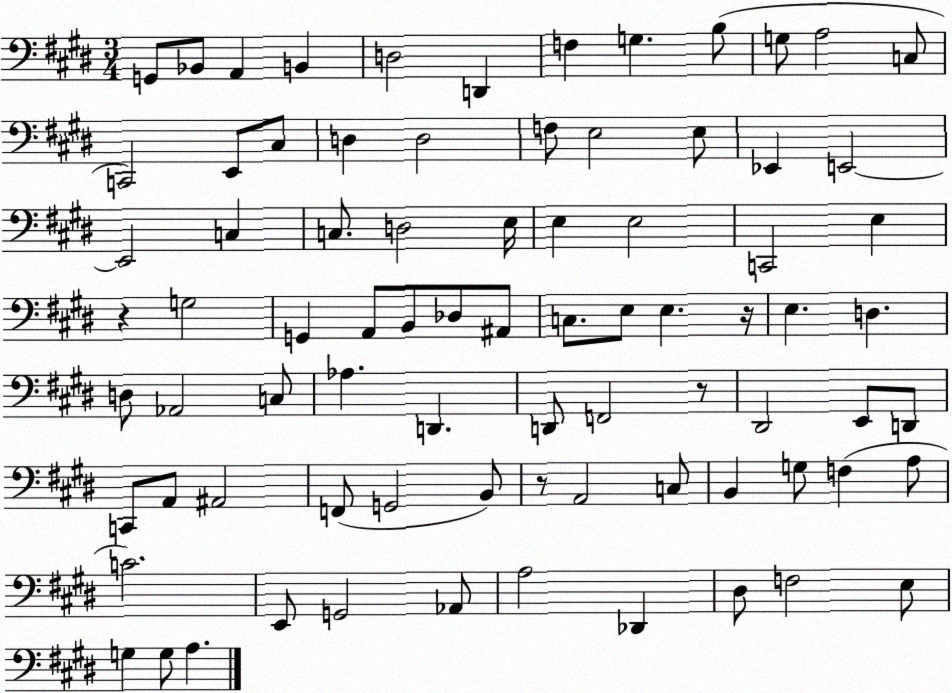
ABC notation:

X:1
T:
M:3/4
L:1/8
K:E clef=bass
=G,, _B,, A,,2 =B,,2 | =D,4 =D,,2 | =F,2 =G,3 (B, | =G, A,4 =C, |
=C,,4) E,, ^C, | =D,2 =D,4 | =F, E,4 E, | _E,,2 =E,,4- |
E,,4 =C,2 | =C,3/2 =D,4 E,/2 | E,2 E,4 | =C,,4 E,2 |
z2 =G,4 | =G,,2 A,, B,, _D, ^A,, | =C,3/2 E, E,3 z/2 | E,3 =D,3 |
=D, _A,,4 =C, | _A,3 =D,,3 | =D,, =F,,4 z | D,,4 E,, =D,, |
=C,, A,, ^A,,4 | (=F,, =G,,4 B,,) | z A,,4 =C, | B,,2 =G, (=F,2 A, |
=C6) | E,, =G,,4 _A,, | A,4 _D,,2 | D, =F,4 E, |
=G,2 =G, A,3 |]